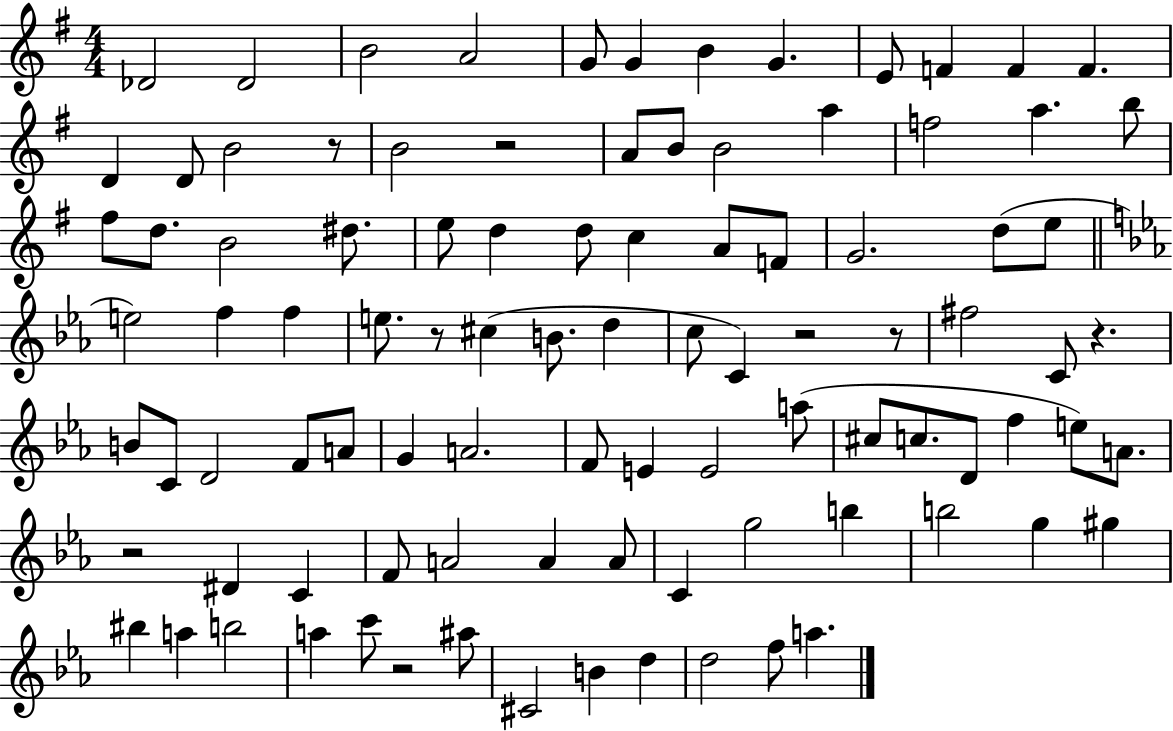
{
  \clef treble
  \numericTimeSignature
  \time 4/4
  \key g \major
  des'2 des'2 | b'2 a'2 | g'8 g'4 b'4 g'4. | e'8 f'4 f'4 f'4. | \break d'4 d'8 b'2 r8 | b'2 r2 | a'8 b'8 b'2 a''4 | f''2 a''4. b''8 | \break fis''8 d''8. b'2 dis''8. | e''8 d''4 d''8 c''4 a'8 f'8 | g'2. d''8( e''8 | \bar "||" \break \key c \minor e''2) f''4 f''4 | e''8. r8 cis''4( b'8. d''4 | c''8 c'4) r2 r8 | fis''2 c'8 r4. | \break b'8 c'8 d'2 f'8 a'8 | g'4 a'2. | f'8 e'4 e'2 a''8( | cis''8 c''8. d'8 f''4 e''8) a'8. | \break r2 dis'4 c'4 | f'8 a'2 a'4 a'8 | c'4 g''2 b''4 | b''2 g''4 gis''4 | \break bis''4 a''4 b''2 | a''4 c'''8 r2 ais''8 | cis'2 b'4 d''4 | d''2 f''8 a''4. | \break \bar "|."
}